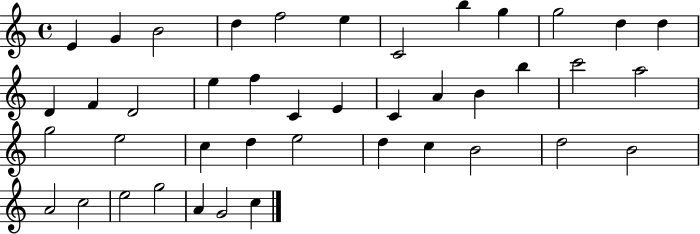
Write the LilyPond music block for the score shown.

{
  \clef treble
  \time 4/4
  \defaultTimeSignature
  \key c \major
  e'4 g'4 b'2 | d''4 f''2 e''4 | c'2 b''4 g''4 | g''2 d''4 d''4 | \break d'4 f'4 d'2 | e''4 f''4 c'4 e'4 | c'4 a'4 b'4 b''4 | c'''2 a''2 | \break g''2 e''2 | c''4 d''4 e''2 | d''4 c''4 b'2 | d''2 b'2 | \break a'2 c''2 | e''2 g''2 | a'4 g'2 c''4 | \bar "|."
}